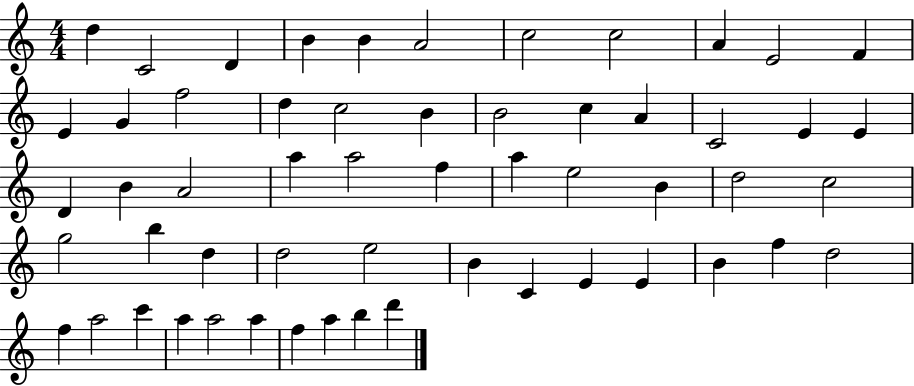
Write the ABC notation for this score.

X:1
T:
M:4/4
L:1/8
K:C
d2 C4 D2 | B2 B2 A4 | c4 c4 | A2 E4 F2 |
E2 G2 f4 | d2 c4 B2 | B4 c2 A2 | C4 E2 E2 |
D2 B2 A4 | a2 a4 f2 | a2 e4 B2 | d4 c4 |
g4 b2 d2 | d4 e4 | B2 C2 E2 E2 | B2 f2 d4 |
f2 a4 c'2 | a2 a4 a2 | f2 a2 b2 d'2 |]